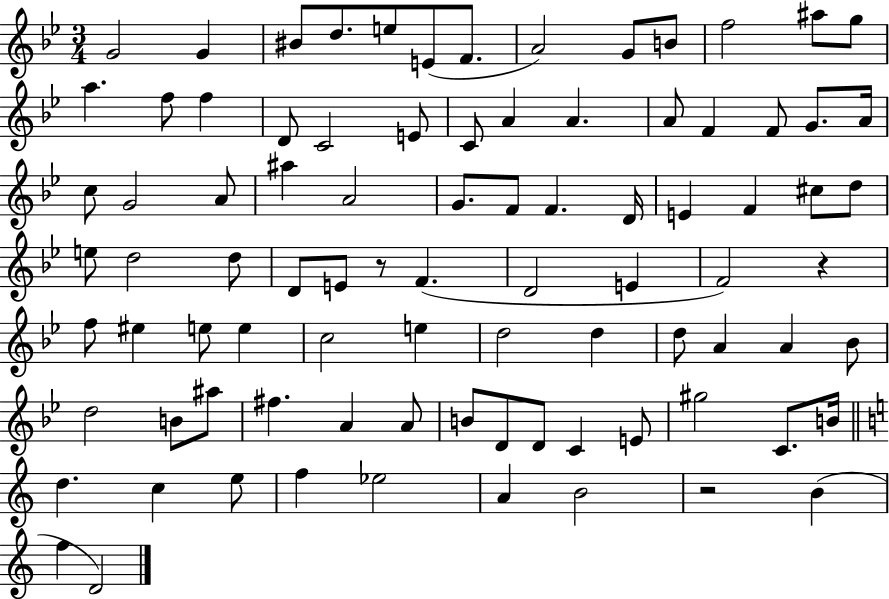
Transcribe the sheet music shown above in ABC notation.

X:1
T:
M:3/4
L:1/8
K:Bb
G4 G2 | ^B d3/2 =e (=E F3/2 | A4) G =B | f4 ^a g |
a3 f f2 | D C4 =E | C A2 A3 | A F2 F G3/2 A/2 |
c G4 A | ^a2 =A4 | G3/2 F F3 D/2 | =E2 F2 ^c d |
=e d4 d | D =E z (F3 | D4 =E2 | F4) z2 |
f ^e2 =e =e2 | c4 =e2 | d4 d2 | d A2 A2 B |
d4 =B ^a | ^f3 A2 A | =B D D C2 =E | ^g4 C3/2 =B/2 ||
K:C
d3 c2 e | f2 _e4 | A2 B4 | z4 (B2 |
f2 D4) |]